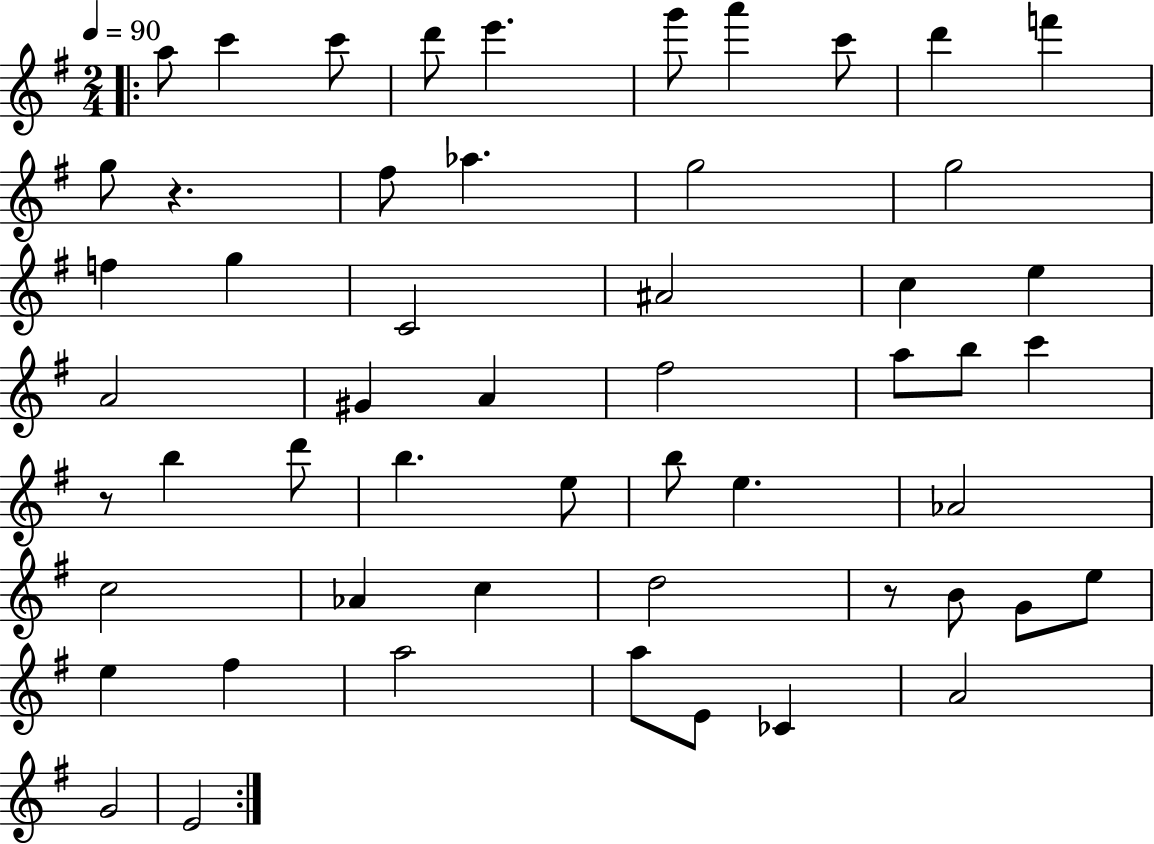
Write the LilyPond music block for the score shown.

{
  \clef treble
  \numericTimeSignature
  \time 2/4
  \key g \major
  \tempo 4 = 90
  \repeat volta 2 { \bar ".|:" a''8 c'''4 c'''8 | d'''8 e'''4. | g'''8 a'''4 c'''8 | d'''4 f'''4 | \break g''8 r4. | fis''8 aes''4. | g''2 | g''2 | \break f''4 g''4 | c'2 | ais'2 | c''4 e''4 | \break a'2 | gis'4 a'4 | fis''2 | a''8 b''8 c'''4 | \break r8 b''4 d'''8 | b''4. e''8 | b''8 e''4. | aes'2 | \break c''2 | aes'4 c''4 | d''2 | r8 b'8 g'8 e''8 | \break e''4 fis''4 | a''2 | a''8 e'8 ces'4 | a'2 | \break g'2 | e'2 | }
}